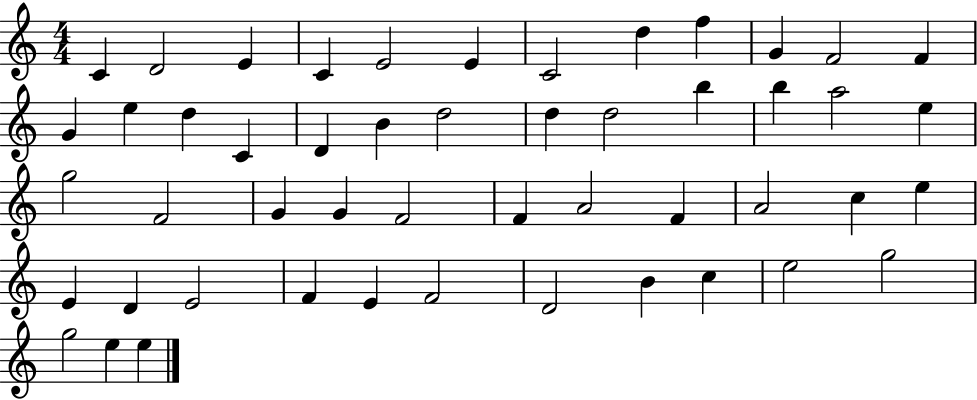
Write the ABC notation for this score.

X:1
T:
M:4/4
L:1/8
K:C
C2 D4 E2 | C2 E4 E2 | C4 d2 f2 | G2 F4 F2 |
G2 e2 d2 C2 | D2 B2 d4 | d2 d4 b2 | b2 a4 e2 |
g4 F4 | G2 G2 F4 | F2 A4 F2 | A4 c2 e2 |
E2 D2 E4 | F2 E2 F4 | D4 B2 c2 | e4 g4 |
g4 e2 e2 |]